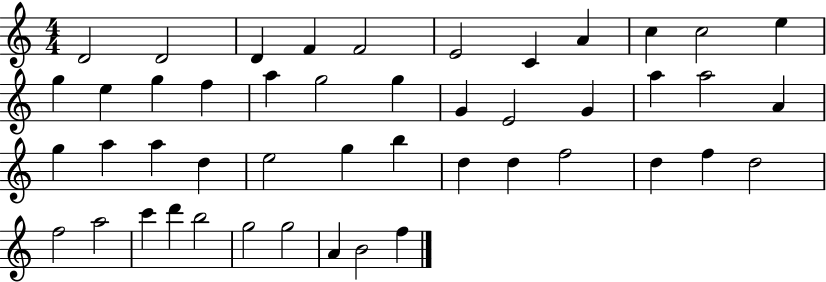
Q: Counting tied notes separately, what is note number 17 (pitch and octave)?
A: G5